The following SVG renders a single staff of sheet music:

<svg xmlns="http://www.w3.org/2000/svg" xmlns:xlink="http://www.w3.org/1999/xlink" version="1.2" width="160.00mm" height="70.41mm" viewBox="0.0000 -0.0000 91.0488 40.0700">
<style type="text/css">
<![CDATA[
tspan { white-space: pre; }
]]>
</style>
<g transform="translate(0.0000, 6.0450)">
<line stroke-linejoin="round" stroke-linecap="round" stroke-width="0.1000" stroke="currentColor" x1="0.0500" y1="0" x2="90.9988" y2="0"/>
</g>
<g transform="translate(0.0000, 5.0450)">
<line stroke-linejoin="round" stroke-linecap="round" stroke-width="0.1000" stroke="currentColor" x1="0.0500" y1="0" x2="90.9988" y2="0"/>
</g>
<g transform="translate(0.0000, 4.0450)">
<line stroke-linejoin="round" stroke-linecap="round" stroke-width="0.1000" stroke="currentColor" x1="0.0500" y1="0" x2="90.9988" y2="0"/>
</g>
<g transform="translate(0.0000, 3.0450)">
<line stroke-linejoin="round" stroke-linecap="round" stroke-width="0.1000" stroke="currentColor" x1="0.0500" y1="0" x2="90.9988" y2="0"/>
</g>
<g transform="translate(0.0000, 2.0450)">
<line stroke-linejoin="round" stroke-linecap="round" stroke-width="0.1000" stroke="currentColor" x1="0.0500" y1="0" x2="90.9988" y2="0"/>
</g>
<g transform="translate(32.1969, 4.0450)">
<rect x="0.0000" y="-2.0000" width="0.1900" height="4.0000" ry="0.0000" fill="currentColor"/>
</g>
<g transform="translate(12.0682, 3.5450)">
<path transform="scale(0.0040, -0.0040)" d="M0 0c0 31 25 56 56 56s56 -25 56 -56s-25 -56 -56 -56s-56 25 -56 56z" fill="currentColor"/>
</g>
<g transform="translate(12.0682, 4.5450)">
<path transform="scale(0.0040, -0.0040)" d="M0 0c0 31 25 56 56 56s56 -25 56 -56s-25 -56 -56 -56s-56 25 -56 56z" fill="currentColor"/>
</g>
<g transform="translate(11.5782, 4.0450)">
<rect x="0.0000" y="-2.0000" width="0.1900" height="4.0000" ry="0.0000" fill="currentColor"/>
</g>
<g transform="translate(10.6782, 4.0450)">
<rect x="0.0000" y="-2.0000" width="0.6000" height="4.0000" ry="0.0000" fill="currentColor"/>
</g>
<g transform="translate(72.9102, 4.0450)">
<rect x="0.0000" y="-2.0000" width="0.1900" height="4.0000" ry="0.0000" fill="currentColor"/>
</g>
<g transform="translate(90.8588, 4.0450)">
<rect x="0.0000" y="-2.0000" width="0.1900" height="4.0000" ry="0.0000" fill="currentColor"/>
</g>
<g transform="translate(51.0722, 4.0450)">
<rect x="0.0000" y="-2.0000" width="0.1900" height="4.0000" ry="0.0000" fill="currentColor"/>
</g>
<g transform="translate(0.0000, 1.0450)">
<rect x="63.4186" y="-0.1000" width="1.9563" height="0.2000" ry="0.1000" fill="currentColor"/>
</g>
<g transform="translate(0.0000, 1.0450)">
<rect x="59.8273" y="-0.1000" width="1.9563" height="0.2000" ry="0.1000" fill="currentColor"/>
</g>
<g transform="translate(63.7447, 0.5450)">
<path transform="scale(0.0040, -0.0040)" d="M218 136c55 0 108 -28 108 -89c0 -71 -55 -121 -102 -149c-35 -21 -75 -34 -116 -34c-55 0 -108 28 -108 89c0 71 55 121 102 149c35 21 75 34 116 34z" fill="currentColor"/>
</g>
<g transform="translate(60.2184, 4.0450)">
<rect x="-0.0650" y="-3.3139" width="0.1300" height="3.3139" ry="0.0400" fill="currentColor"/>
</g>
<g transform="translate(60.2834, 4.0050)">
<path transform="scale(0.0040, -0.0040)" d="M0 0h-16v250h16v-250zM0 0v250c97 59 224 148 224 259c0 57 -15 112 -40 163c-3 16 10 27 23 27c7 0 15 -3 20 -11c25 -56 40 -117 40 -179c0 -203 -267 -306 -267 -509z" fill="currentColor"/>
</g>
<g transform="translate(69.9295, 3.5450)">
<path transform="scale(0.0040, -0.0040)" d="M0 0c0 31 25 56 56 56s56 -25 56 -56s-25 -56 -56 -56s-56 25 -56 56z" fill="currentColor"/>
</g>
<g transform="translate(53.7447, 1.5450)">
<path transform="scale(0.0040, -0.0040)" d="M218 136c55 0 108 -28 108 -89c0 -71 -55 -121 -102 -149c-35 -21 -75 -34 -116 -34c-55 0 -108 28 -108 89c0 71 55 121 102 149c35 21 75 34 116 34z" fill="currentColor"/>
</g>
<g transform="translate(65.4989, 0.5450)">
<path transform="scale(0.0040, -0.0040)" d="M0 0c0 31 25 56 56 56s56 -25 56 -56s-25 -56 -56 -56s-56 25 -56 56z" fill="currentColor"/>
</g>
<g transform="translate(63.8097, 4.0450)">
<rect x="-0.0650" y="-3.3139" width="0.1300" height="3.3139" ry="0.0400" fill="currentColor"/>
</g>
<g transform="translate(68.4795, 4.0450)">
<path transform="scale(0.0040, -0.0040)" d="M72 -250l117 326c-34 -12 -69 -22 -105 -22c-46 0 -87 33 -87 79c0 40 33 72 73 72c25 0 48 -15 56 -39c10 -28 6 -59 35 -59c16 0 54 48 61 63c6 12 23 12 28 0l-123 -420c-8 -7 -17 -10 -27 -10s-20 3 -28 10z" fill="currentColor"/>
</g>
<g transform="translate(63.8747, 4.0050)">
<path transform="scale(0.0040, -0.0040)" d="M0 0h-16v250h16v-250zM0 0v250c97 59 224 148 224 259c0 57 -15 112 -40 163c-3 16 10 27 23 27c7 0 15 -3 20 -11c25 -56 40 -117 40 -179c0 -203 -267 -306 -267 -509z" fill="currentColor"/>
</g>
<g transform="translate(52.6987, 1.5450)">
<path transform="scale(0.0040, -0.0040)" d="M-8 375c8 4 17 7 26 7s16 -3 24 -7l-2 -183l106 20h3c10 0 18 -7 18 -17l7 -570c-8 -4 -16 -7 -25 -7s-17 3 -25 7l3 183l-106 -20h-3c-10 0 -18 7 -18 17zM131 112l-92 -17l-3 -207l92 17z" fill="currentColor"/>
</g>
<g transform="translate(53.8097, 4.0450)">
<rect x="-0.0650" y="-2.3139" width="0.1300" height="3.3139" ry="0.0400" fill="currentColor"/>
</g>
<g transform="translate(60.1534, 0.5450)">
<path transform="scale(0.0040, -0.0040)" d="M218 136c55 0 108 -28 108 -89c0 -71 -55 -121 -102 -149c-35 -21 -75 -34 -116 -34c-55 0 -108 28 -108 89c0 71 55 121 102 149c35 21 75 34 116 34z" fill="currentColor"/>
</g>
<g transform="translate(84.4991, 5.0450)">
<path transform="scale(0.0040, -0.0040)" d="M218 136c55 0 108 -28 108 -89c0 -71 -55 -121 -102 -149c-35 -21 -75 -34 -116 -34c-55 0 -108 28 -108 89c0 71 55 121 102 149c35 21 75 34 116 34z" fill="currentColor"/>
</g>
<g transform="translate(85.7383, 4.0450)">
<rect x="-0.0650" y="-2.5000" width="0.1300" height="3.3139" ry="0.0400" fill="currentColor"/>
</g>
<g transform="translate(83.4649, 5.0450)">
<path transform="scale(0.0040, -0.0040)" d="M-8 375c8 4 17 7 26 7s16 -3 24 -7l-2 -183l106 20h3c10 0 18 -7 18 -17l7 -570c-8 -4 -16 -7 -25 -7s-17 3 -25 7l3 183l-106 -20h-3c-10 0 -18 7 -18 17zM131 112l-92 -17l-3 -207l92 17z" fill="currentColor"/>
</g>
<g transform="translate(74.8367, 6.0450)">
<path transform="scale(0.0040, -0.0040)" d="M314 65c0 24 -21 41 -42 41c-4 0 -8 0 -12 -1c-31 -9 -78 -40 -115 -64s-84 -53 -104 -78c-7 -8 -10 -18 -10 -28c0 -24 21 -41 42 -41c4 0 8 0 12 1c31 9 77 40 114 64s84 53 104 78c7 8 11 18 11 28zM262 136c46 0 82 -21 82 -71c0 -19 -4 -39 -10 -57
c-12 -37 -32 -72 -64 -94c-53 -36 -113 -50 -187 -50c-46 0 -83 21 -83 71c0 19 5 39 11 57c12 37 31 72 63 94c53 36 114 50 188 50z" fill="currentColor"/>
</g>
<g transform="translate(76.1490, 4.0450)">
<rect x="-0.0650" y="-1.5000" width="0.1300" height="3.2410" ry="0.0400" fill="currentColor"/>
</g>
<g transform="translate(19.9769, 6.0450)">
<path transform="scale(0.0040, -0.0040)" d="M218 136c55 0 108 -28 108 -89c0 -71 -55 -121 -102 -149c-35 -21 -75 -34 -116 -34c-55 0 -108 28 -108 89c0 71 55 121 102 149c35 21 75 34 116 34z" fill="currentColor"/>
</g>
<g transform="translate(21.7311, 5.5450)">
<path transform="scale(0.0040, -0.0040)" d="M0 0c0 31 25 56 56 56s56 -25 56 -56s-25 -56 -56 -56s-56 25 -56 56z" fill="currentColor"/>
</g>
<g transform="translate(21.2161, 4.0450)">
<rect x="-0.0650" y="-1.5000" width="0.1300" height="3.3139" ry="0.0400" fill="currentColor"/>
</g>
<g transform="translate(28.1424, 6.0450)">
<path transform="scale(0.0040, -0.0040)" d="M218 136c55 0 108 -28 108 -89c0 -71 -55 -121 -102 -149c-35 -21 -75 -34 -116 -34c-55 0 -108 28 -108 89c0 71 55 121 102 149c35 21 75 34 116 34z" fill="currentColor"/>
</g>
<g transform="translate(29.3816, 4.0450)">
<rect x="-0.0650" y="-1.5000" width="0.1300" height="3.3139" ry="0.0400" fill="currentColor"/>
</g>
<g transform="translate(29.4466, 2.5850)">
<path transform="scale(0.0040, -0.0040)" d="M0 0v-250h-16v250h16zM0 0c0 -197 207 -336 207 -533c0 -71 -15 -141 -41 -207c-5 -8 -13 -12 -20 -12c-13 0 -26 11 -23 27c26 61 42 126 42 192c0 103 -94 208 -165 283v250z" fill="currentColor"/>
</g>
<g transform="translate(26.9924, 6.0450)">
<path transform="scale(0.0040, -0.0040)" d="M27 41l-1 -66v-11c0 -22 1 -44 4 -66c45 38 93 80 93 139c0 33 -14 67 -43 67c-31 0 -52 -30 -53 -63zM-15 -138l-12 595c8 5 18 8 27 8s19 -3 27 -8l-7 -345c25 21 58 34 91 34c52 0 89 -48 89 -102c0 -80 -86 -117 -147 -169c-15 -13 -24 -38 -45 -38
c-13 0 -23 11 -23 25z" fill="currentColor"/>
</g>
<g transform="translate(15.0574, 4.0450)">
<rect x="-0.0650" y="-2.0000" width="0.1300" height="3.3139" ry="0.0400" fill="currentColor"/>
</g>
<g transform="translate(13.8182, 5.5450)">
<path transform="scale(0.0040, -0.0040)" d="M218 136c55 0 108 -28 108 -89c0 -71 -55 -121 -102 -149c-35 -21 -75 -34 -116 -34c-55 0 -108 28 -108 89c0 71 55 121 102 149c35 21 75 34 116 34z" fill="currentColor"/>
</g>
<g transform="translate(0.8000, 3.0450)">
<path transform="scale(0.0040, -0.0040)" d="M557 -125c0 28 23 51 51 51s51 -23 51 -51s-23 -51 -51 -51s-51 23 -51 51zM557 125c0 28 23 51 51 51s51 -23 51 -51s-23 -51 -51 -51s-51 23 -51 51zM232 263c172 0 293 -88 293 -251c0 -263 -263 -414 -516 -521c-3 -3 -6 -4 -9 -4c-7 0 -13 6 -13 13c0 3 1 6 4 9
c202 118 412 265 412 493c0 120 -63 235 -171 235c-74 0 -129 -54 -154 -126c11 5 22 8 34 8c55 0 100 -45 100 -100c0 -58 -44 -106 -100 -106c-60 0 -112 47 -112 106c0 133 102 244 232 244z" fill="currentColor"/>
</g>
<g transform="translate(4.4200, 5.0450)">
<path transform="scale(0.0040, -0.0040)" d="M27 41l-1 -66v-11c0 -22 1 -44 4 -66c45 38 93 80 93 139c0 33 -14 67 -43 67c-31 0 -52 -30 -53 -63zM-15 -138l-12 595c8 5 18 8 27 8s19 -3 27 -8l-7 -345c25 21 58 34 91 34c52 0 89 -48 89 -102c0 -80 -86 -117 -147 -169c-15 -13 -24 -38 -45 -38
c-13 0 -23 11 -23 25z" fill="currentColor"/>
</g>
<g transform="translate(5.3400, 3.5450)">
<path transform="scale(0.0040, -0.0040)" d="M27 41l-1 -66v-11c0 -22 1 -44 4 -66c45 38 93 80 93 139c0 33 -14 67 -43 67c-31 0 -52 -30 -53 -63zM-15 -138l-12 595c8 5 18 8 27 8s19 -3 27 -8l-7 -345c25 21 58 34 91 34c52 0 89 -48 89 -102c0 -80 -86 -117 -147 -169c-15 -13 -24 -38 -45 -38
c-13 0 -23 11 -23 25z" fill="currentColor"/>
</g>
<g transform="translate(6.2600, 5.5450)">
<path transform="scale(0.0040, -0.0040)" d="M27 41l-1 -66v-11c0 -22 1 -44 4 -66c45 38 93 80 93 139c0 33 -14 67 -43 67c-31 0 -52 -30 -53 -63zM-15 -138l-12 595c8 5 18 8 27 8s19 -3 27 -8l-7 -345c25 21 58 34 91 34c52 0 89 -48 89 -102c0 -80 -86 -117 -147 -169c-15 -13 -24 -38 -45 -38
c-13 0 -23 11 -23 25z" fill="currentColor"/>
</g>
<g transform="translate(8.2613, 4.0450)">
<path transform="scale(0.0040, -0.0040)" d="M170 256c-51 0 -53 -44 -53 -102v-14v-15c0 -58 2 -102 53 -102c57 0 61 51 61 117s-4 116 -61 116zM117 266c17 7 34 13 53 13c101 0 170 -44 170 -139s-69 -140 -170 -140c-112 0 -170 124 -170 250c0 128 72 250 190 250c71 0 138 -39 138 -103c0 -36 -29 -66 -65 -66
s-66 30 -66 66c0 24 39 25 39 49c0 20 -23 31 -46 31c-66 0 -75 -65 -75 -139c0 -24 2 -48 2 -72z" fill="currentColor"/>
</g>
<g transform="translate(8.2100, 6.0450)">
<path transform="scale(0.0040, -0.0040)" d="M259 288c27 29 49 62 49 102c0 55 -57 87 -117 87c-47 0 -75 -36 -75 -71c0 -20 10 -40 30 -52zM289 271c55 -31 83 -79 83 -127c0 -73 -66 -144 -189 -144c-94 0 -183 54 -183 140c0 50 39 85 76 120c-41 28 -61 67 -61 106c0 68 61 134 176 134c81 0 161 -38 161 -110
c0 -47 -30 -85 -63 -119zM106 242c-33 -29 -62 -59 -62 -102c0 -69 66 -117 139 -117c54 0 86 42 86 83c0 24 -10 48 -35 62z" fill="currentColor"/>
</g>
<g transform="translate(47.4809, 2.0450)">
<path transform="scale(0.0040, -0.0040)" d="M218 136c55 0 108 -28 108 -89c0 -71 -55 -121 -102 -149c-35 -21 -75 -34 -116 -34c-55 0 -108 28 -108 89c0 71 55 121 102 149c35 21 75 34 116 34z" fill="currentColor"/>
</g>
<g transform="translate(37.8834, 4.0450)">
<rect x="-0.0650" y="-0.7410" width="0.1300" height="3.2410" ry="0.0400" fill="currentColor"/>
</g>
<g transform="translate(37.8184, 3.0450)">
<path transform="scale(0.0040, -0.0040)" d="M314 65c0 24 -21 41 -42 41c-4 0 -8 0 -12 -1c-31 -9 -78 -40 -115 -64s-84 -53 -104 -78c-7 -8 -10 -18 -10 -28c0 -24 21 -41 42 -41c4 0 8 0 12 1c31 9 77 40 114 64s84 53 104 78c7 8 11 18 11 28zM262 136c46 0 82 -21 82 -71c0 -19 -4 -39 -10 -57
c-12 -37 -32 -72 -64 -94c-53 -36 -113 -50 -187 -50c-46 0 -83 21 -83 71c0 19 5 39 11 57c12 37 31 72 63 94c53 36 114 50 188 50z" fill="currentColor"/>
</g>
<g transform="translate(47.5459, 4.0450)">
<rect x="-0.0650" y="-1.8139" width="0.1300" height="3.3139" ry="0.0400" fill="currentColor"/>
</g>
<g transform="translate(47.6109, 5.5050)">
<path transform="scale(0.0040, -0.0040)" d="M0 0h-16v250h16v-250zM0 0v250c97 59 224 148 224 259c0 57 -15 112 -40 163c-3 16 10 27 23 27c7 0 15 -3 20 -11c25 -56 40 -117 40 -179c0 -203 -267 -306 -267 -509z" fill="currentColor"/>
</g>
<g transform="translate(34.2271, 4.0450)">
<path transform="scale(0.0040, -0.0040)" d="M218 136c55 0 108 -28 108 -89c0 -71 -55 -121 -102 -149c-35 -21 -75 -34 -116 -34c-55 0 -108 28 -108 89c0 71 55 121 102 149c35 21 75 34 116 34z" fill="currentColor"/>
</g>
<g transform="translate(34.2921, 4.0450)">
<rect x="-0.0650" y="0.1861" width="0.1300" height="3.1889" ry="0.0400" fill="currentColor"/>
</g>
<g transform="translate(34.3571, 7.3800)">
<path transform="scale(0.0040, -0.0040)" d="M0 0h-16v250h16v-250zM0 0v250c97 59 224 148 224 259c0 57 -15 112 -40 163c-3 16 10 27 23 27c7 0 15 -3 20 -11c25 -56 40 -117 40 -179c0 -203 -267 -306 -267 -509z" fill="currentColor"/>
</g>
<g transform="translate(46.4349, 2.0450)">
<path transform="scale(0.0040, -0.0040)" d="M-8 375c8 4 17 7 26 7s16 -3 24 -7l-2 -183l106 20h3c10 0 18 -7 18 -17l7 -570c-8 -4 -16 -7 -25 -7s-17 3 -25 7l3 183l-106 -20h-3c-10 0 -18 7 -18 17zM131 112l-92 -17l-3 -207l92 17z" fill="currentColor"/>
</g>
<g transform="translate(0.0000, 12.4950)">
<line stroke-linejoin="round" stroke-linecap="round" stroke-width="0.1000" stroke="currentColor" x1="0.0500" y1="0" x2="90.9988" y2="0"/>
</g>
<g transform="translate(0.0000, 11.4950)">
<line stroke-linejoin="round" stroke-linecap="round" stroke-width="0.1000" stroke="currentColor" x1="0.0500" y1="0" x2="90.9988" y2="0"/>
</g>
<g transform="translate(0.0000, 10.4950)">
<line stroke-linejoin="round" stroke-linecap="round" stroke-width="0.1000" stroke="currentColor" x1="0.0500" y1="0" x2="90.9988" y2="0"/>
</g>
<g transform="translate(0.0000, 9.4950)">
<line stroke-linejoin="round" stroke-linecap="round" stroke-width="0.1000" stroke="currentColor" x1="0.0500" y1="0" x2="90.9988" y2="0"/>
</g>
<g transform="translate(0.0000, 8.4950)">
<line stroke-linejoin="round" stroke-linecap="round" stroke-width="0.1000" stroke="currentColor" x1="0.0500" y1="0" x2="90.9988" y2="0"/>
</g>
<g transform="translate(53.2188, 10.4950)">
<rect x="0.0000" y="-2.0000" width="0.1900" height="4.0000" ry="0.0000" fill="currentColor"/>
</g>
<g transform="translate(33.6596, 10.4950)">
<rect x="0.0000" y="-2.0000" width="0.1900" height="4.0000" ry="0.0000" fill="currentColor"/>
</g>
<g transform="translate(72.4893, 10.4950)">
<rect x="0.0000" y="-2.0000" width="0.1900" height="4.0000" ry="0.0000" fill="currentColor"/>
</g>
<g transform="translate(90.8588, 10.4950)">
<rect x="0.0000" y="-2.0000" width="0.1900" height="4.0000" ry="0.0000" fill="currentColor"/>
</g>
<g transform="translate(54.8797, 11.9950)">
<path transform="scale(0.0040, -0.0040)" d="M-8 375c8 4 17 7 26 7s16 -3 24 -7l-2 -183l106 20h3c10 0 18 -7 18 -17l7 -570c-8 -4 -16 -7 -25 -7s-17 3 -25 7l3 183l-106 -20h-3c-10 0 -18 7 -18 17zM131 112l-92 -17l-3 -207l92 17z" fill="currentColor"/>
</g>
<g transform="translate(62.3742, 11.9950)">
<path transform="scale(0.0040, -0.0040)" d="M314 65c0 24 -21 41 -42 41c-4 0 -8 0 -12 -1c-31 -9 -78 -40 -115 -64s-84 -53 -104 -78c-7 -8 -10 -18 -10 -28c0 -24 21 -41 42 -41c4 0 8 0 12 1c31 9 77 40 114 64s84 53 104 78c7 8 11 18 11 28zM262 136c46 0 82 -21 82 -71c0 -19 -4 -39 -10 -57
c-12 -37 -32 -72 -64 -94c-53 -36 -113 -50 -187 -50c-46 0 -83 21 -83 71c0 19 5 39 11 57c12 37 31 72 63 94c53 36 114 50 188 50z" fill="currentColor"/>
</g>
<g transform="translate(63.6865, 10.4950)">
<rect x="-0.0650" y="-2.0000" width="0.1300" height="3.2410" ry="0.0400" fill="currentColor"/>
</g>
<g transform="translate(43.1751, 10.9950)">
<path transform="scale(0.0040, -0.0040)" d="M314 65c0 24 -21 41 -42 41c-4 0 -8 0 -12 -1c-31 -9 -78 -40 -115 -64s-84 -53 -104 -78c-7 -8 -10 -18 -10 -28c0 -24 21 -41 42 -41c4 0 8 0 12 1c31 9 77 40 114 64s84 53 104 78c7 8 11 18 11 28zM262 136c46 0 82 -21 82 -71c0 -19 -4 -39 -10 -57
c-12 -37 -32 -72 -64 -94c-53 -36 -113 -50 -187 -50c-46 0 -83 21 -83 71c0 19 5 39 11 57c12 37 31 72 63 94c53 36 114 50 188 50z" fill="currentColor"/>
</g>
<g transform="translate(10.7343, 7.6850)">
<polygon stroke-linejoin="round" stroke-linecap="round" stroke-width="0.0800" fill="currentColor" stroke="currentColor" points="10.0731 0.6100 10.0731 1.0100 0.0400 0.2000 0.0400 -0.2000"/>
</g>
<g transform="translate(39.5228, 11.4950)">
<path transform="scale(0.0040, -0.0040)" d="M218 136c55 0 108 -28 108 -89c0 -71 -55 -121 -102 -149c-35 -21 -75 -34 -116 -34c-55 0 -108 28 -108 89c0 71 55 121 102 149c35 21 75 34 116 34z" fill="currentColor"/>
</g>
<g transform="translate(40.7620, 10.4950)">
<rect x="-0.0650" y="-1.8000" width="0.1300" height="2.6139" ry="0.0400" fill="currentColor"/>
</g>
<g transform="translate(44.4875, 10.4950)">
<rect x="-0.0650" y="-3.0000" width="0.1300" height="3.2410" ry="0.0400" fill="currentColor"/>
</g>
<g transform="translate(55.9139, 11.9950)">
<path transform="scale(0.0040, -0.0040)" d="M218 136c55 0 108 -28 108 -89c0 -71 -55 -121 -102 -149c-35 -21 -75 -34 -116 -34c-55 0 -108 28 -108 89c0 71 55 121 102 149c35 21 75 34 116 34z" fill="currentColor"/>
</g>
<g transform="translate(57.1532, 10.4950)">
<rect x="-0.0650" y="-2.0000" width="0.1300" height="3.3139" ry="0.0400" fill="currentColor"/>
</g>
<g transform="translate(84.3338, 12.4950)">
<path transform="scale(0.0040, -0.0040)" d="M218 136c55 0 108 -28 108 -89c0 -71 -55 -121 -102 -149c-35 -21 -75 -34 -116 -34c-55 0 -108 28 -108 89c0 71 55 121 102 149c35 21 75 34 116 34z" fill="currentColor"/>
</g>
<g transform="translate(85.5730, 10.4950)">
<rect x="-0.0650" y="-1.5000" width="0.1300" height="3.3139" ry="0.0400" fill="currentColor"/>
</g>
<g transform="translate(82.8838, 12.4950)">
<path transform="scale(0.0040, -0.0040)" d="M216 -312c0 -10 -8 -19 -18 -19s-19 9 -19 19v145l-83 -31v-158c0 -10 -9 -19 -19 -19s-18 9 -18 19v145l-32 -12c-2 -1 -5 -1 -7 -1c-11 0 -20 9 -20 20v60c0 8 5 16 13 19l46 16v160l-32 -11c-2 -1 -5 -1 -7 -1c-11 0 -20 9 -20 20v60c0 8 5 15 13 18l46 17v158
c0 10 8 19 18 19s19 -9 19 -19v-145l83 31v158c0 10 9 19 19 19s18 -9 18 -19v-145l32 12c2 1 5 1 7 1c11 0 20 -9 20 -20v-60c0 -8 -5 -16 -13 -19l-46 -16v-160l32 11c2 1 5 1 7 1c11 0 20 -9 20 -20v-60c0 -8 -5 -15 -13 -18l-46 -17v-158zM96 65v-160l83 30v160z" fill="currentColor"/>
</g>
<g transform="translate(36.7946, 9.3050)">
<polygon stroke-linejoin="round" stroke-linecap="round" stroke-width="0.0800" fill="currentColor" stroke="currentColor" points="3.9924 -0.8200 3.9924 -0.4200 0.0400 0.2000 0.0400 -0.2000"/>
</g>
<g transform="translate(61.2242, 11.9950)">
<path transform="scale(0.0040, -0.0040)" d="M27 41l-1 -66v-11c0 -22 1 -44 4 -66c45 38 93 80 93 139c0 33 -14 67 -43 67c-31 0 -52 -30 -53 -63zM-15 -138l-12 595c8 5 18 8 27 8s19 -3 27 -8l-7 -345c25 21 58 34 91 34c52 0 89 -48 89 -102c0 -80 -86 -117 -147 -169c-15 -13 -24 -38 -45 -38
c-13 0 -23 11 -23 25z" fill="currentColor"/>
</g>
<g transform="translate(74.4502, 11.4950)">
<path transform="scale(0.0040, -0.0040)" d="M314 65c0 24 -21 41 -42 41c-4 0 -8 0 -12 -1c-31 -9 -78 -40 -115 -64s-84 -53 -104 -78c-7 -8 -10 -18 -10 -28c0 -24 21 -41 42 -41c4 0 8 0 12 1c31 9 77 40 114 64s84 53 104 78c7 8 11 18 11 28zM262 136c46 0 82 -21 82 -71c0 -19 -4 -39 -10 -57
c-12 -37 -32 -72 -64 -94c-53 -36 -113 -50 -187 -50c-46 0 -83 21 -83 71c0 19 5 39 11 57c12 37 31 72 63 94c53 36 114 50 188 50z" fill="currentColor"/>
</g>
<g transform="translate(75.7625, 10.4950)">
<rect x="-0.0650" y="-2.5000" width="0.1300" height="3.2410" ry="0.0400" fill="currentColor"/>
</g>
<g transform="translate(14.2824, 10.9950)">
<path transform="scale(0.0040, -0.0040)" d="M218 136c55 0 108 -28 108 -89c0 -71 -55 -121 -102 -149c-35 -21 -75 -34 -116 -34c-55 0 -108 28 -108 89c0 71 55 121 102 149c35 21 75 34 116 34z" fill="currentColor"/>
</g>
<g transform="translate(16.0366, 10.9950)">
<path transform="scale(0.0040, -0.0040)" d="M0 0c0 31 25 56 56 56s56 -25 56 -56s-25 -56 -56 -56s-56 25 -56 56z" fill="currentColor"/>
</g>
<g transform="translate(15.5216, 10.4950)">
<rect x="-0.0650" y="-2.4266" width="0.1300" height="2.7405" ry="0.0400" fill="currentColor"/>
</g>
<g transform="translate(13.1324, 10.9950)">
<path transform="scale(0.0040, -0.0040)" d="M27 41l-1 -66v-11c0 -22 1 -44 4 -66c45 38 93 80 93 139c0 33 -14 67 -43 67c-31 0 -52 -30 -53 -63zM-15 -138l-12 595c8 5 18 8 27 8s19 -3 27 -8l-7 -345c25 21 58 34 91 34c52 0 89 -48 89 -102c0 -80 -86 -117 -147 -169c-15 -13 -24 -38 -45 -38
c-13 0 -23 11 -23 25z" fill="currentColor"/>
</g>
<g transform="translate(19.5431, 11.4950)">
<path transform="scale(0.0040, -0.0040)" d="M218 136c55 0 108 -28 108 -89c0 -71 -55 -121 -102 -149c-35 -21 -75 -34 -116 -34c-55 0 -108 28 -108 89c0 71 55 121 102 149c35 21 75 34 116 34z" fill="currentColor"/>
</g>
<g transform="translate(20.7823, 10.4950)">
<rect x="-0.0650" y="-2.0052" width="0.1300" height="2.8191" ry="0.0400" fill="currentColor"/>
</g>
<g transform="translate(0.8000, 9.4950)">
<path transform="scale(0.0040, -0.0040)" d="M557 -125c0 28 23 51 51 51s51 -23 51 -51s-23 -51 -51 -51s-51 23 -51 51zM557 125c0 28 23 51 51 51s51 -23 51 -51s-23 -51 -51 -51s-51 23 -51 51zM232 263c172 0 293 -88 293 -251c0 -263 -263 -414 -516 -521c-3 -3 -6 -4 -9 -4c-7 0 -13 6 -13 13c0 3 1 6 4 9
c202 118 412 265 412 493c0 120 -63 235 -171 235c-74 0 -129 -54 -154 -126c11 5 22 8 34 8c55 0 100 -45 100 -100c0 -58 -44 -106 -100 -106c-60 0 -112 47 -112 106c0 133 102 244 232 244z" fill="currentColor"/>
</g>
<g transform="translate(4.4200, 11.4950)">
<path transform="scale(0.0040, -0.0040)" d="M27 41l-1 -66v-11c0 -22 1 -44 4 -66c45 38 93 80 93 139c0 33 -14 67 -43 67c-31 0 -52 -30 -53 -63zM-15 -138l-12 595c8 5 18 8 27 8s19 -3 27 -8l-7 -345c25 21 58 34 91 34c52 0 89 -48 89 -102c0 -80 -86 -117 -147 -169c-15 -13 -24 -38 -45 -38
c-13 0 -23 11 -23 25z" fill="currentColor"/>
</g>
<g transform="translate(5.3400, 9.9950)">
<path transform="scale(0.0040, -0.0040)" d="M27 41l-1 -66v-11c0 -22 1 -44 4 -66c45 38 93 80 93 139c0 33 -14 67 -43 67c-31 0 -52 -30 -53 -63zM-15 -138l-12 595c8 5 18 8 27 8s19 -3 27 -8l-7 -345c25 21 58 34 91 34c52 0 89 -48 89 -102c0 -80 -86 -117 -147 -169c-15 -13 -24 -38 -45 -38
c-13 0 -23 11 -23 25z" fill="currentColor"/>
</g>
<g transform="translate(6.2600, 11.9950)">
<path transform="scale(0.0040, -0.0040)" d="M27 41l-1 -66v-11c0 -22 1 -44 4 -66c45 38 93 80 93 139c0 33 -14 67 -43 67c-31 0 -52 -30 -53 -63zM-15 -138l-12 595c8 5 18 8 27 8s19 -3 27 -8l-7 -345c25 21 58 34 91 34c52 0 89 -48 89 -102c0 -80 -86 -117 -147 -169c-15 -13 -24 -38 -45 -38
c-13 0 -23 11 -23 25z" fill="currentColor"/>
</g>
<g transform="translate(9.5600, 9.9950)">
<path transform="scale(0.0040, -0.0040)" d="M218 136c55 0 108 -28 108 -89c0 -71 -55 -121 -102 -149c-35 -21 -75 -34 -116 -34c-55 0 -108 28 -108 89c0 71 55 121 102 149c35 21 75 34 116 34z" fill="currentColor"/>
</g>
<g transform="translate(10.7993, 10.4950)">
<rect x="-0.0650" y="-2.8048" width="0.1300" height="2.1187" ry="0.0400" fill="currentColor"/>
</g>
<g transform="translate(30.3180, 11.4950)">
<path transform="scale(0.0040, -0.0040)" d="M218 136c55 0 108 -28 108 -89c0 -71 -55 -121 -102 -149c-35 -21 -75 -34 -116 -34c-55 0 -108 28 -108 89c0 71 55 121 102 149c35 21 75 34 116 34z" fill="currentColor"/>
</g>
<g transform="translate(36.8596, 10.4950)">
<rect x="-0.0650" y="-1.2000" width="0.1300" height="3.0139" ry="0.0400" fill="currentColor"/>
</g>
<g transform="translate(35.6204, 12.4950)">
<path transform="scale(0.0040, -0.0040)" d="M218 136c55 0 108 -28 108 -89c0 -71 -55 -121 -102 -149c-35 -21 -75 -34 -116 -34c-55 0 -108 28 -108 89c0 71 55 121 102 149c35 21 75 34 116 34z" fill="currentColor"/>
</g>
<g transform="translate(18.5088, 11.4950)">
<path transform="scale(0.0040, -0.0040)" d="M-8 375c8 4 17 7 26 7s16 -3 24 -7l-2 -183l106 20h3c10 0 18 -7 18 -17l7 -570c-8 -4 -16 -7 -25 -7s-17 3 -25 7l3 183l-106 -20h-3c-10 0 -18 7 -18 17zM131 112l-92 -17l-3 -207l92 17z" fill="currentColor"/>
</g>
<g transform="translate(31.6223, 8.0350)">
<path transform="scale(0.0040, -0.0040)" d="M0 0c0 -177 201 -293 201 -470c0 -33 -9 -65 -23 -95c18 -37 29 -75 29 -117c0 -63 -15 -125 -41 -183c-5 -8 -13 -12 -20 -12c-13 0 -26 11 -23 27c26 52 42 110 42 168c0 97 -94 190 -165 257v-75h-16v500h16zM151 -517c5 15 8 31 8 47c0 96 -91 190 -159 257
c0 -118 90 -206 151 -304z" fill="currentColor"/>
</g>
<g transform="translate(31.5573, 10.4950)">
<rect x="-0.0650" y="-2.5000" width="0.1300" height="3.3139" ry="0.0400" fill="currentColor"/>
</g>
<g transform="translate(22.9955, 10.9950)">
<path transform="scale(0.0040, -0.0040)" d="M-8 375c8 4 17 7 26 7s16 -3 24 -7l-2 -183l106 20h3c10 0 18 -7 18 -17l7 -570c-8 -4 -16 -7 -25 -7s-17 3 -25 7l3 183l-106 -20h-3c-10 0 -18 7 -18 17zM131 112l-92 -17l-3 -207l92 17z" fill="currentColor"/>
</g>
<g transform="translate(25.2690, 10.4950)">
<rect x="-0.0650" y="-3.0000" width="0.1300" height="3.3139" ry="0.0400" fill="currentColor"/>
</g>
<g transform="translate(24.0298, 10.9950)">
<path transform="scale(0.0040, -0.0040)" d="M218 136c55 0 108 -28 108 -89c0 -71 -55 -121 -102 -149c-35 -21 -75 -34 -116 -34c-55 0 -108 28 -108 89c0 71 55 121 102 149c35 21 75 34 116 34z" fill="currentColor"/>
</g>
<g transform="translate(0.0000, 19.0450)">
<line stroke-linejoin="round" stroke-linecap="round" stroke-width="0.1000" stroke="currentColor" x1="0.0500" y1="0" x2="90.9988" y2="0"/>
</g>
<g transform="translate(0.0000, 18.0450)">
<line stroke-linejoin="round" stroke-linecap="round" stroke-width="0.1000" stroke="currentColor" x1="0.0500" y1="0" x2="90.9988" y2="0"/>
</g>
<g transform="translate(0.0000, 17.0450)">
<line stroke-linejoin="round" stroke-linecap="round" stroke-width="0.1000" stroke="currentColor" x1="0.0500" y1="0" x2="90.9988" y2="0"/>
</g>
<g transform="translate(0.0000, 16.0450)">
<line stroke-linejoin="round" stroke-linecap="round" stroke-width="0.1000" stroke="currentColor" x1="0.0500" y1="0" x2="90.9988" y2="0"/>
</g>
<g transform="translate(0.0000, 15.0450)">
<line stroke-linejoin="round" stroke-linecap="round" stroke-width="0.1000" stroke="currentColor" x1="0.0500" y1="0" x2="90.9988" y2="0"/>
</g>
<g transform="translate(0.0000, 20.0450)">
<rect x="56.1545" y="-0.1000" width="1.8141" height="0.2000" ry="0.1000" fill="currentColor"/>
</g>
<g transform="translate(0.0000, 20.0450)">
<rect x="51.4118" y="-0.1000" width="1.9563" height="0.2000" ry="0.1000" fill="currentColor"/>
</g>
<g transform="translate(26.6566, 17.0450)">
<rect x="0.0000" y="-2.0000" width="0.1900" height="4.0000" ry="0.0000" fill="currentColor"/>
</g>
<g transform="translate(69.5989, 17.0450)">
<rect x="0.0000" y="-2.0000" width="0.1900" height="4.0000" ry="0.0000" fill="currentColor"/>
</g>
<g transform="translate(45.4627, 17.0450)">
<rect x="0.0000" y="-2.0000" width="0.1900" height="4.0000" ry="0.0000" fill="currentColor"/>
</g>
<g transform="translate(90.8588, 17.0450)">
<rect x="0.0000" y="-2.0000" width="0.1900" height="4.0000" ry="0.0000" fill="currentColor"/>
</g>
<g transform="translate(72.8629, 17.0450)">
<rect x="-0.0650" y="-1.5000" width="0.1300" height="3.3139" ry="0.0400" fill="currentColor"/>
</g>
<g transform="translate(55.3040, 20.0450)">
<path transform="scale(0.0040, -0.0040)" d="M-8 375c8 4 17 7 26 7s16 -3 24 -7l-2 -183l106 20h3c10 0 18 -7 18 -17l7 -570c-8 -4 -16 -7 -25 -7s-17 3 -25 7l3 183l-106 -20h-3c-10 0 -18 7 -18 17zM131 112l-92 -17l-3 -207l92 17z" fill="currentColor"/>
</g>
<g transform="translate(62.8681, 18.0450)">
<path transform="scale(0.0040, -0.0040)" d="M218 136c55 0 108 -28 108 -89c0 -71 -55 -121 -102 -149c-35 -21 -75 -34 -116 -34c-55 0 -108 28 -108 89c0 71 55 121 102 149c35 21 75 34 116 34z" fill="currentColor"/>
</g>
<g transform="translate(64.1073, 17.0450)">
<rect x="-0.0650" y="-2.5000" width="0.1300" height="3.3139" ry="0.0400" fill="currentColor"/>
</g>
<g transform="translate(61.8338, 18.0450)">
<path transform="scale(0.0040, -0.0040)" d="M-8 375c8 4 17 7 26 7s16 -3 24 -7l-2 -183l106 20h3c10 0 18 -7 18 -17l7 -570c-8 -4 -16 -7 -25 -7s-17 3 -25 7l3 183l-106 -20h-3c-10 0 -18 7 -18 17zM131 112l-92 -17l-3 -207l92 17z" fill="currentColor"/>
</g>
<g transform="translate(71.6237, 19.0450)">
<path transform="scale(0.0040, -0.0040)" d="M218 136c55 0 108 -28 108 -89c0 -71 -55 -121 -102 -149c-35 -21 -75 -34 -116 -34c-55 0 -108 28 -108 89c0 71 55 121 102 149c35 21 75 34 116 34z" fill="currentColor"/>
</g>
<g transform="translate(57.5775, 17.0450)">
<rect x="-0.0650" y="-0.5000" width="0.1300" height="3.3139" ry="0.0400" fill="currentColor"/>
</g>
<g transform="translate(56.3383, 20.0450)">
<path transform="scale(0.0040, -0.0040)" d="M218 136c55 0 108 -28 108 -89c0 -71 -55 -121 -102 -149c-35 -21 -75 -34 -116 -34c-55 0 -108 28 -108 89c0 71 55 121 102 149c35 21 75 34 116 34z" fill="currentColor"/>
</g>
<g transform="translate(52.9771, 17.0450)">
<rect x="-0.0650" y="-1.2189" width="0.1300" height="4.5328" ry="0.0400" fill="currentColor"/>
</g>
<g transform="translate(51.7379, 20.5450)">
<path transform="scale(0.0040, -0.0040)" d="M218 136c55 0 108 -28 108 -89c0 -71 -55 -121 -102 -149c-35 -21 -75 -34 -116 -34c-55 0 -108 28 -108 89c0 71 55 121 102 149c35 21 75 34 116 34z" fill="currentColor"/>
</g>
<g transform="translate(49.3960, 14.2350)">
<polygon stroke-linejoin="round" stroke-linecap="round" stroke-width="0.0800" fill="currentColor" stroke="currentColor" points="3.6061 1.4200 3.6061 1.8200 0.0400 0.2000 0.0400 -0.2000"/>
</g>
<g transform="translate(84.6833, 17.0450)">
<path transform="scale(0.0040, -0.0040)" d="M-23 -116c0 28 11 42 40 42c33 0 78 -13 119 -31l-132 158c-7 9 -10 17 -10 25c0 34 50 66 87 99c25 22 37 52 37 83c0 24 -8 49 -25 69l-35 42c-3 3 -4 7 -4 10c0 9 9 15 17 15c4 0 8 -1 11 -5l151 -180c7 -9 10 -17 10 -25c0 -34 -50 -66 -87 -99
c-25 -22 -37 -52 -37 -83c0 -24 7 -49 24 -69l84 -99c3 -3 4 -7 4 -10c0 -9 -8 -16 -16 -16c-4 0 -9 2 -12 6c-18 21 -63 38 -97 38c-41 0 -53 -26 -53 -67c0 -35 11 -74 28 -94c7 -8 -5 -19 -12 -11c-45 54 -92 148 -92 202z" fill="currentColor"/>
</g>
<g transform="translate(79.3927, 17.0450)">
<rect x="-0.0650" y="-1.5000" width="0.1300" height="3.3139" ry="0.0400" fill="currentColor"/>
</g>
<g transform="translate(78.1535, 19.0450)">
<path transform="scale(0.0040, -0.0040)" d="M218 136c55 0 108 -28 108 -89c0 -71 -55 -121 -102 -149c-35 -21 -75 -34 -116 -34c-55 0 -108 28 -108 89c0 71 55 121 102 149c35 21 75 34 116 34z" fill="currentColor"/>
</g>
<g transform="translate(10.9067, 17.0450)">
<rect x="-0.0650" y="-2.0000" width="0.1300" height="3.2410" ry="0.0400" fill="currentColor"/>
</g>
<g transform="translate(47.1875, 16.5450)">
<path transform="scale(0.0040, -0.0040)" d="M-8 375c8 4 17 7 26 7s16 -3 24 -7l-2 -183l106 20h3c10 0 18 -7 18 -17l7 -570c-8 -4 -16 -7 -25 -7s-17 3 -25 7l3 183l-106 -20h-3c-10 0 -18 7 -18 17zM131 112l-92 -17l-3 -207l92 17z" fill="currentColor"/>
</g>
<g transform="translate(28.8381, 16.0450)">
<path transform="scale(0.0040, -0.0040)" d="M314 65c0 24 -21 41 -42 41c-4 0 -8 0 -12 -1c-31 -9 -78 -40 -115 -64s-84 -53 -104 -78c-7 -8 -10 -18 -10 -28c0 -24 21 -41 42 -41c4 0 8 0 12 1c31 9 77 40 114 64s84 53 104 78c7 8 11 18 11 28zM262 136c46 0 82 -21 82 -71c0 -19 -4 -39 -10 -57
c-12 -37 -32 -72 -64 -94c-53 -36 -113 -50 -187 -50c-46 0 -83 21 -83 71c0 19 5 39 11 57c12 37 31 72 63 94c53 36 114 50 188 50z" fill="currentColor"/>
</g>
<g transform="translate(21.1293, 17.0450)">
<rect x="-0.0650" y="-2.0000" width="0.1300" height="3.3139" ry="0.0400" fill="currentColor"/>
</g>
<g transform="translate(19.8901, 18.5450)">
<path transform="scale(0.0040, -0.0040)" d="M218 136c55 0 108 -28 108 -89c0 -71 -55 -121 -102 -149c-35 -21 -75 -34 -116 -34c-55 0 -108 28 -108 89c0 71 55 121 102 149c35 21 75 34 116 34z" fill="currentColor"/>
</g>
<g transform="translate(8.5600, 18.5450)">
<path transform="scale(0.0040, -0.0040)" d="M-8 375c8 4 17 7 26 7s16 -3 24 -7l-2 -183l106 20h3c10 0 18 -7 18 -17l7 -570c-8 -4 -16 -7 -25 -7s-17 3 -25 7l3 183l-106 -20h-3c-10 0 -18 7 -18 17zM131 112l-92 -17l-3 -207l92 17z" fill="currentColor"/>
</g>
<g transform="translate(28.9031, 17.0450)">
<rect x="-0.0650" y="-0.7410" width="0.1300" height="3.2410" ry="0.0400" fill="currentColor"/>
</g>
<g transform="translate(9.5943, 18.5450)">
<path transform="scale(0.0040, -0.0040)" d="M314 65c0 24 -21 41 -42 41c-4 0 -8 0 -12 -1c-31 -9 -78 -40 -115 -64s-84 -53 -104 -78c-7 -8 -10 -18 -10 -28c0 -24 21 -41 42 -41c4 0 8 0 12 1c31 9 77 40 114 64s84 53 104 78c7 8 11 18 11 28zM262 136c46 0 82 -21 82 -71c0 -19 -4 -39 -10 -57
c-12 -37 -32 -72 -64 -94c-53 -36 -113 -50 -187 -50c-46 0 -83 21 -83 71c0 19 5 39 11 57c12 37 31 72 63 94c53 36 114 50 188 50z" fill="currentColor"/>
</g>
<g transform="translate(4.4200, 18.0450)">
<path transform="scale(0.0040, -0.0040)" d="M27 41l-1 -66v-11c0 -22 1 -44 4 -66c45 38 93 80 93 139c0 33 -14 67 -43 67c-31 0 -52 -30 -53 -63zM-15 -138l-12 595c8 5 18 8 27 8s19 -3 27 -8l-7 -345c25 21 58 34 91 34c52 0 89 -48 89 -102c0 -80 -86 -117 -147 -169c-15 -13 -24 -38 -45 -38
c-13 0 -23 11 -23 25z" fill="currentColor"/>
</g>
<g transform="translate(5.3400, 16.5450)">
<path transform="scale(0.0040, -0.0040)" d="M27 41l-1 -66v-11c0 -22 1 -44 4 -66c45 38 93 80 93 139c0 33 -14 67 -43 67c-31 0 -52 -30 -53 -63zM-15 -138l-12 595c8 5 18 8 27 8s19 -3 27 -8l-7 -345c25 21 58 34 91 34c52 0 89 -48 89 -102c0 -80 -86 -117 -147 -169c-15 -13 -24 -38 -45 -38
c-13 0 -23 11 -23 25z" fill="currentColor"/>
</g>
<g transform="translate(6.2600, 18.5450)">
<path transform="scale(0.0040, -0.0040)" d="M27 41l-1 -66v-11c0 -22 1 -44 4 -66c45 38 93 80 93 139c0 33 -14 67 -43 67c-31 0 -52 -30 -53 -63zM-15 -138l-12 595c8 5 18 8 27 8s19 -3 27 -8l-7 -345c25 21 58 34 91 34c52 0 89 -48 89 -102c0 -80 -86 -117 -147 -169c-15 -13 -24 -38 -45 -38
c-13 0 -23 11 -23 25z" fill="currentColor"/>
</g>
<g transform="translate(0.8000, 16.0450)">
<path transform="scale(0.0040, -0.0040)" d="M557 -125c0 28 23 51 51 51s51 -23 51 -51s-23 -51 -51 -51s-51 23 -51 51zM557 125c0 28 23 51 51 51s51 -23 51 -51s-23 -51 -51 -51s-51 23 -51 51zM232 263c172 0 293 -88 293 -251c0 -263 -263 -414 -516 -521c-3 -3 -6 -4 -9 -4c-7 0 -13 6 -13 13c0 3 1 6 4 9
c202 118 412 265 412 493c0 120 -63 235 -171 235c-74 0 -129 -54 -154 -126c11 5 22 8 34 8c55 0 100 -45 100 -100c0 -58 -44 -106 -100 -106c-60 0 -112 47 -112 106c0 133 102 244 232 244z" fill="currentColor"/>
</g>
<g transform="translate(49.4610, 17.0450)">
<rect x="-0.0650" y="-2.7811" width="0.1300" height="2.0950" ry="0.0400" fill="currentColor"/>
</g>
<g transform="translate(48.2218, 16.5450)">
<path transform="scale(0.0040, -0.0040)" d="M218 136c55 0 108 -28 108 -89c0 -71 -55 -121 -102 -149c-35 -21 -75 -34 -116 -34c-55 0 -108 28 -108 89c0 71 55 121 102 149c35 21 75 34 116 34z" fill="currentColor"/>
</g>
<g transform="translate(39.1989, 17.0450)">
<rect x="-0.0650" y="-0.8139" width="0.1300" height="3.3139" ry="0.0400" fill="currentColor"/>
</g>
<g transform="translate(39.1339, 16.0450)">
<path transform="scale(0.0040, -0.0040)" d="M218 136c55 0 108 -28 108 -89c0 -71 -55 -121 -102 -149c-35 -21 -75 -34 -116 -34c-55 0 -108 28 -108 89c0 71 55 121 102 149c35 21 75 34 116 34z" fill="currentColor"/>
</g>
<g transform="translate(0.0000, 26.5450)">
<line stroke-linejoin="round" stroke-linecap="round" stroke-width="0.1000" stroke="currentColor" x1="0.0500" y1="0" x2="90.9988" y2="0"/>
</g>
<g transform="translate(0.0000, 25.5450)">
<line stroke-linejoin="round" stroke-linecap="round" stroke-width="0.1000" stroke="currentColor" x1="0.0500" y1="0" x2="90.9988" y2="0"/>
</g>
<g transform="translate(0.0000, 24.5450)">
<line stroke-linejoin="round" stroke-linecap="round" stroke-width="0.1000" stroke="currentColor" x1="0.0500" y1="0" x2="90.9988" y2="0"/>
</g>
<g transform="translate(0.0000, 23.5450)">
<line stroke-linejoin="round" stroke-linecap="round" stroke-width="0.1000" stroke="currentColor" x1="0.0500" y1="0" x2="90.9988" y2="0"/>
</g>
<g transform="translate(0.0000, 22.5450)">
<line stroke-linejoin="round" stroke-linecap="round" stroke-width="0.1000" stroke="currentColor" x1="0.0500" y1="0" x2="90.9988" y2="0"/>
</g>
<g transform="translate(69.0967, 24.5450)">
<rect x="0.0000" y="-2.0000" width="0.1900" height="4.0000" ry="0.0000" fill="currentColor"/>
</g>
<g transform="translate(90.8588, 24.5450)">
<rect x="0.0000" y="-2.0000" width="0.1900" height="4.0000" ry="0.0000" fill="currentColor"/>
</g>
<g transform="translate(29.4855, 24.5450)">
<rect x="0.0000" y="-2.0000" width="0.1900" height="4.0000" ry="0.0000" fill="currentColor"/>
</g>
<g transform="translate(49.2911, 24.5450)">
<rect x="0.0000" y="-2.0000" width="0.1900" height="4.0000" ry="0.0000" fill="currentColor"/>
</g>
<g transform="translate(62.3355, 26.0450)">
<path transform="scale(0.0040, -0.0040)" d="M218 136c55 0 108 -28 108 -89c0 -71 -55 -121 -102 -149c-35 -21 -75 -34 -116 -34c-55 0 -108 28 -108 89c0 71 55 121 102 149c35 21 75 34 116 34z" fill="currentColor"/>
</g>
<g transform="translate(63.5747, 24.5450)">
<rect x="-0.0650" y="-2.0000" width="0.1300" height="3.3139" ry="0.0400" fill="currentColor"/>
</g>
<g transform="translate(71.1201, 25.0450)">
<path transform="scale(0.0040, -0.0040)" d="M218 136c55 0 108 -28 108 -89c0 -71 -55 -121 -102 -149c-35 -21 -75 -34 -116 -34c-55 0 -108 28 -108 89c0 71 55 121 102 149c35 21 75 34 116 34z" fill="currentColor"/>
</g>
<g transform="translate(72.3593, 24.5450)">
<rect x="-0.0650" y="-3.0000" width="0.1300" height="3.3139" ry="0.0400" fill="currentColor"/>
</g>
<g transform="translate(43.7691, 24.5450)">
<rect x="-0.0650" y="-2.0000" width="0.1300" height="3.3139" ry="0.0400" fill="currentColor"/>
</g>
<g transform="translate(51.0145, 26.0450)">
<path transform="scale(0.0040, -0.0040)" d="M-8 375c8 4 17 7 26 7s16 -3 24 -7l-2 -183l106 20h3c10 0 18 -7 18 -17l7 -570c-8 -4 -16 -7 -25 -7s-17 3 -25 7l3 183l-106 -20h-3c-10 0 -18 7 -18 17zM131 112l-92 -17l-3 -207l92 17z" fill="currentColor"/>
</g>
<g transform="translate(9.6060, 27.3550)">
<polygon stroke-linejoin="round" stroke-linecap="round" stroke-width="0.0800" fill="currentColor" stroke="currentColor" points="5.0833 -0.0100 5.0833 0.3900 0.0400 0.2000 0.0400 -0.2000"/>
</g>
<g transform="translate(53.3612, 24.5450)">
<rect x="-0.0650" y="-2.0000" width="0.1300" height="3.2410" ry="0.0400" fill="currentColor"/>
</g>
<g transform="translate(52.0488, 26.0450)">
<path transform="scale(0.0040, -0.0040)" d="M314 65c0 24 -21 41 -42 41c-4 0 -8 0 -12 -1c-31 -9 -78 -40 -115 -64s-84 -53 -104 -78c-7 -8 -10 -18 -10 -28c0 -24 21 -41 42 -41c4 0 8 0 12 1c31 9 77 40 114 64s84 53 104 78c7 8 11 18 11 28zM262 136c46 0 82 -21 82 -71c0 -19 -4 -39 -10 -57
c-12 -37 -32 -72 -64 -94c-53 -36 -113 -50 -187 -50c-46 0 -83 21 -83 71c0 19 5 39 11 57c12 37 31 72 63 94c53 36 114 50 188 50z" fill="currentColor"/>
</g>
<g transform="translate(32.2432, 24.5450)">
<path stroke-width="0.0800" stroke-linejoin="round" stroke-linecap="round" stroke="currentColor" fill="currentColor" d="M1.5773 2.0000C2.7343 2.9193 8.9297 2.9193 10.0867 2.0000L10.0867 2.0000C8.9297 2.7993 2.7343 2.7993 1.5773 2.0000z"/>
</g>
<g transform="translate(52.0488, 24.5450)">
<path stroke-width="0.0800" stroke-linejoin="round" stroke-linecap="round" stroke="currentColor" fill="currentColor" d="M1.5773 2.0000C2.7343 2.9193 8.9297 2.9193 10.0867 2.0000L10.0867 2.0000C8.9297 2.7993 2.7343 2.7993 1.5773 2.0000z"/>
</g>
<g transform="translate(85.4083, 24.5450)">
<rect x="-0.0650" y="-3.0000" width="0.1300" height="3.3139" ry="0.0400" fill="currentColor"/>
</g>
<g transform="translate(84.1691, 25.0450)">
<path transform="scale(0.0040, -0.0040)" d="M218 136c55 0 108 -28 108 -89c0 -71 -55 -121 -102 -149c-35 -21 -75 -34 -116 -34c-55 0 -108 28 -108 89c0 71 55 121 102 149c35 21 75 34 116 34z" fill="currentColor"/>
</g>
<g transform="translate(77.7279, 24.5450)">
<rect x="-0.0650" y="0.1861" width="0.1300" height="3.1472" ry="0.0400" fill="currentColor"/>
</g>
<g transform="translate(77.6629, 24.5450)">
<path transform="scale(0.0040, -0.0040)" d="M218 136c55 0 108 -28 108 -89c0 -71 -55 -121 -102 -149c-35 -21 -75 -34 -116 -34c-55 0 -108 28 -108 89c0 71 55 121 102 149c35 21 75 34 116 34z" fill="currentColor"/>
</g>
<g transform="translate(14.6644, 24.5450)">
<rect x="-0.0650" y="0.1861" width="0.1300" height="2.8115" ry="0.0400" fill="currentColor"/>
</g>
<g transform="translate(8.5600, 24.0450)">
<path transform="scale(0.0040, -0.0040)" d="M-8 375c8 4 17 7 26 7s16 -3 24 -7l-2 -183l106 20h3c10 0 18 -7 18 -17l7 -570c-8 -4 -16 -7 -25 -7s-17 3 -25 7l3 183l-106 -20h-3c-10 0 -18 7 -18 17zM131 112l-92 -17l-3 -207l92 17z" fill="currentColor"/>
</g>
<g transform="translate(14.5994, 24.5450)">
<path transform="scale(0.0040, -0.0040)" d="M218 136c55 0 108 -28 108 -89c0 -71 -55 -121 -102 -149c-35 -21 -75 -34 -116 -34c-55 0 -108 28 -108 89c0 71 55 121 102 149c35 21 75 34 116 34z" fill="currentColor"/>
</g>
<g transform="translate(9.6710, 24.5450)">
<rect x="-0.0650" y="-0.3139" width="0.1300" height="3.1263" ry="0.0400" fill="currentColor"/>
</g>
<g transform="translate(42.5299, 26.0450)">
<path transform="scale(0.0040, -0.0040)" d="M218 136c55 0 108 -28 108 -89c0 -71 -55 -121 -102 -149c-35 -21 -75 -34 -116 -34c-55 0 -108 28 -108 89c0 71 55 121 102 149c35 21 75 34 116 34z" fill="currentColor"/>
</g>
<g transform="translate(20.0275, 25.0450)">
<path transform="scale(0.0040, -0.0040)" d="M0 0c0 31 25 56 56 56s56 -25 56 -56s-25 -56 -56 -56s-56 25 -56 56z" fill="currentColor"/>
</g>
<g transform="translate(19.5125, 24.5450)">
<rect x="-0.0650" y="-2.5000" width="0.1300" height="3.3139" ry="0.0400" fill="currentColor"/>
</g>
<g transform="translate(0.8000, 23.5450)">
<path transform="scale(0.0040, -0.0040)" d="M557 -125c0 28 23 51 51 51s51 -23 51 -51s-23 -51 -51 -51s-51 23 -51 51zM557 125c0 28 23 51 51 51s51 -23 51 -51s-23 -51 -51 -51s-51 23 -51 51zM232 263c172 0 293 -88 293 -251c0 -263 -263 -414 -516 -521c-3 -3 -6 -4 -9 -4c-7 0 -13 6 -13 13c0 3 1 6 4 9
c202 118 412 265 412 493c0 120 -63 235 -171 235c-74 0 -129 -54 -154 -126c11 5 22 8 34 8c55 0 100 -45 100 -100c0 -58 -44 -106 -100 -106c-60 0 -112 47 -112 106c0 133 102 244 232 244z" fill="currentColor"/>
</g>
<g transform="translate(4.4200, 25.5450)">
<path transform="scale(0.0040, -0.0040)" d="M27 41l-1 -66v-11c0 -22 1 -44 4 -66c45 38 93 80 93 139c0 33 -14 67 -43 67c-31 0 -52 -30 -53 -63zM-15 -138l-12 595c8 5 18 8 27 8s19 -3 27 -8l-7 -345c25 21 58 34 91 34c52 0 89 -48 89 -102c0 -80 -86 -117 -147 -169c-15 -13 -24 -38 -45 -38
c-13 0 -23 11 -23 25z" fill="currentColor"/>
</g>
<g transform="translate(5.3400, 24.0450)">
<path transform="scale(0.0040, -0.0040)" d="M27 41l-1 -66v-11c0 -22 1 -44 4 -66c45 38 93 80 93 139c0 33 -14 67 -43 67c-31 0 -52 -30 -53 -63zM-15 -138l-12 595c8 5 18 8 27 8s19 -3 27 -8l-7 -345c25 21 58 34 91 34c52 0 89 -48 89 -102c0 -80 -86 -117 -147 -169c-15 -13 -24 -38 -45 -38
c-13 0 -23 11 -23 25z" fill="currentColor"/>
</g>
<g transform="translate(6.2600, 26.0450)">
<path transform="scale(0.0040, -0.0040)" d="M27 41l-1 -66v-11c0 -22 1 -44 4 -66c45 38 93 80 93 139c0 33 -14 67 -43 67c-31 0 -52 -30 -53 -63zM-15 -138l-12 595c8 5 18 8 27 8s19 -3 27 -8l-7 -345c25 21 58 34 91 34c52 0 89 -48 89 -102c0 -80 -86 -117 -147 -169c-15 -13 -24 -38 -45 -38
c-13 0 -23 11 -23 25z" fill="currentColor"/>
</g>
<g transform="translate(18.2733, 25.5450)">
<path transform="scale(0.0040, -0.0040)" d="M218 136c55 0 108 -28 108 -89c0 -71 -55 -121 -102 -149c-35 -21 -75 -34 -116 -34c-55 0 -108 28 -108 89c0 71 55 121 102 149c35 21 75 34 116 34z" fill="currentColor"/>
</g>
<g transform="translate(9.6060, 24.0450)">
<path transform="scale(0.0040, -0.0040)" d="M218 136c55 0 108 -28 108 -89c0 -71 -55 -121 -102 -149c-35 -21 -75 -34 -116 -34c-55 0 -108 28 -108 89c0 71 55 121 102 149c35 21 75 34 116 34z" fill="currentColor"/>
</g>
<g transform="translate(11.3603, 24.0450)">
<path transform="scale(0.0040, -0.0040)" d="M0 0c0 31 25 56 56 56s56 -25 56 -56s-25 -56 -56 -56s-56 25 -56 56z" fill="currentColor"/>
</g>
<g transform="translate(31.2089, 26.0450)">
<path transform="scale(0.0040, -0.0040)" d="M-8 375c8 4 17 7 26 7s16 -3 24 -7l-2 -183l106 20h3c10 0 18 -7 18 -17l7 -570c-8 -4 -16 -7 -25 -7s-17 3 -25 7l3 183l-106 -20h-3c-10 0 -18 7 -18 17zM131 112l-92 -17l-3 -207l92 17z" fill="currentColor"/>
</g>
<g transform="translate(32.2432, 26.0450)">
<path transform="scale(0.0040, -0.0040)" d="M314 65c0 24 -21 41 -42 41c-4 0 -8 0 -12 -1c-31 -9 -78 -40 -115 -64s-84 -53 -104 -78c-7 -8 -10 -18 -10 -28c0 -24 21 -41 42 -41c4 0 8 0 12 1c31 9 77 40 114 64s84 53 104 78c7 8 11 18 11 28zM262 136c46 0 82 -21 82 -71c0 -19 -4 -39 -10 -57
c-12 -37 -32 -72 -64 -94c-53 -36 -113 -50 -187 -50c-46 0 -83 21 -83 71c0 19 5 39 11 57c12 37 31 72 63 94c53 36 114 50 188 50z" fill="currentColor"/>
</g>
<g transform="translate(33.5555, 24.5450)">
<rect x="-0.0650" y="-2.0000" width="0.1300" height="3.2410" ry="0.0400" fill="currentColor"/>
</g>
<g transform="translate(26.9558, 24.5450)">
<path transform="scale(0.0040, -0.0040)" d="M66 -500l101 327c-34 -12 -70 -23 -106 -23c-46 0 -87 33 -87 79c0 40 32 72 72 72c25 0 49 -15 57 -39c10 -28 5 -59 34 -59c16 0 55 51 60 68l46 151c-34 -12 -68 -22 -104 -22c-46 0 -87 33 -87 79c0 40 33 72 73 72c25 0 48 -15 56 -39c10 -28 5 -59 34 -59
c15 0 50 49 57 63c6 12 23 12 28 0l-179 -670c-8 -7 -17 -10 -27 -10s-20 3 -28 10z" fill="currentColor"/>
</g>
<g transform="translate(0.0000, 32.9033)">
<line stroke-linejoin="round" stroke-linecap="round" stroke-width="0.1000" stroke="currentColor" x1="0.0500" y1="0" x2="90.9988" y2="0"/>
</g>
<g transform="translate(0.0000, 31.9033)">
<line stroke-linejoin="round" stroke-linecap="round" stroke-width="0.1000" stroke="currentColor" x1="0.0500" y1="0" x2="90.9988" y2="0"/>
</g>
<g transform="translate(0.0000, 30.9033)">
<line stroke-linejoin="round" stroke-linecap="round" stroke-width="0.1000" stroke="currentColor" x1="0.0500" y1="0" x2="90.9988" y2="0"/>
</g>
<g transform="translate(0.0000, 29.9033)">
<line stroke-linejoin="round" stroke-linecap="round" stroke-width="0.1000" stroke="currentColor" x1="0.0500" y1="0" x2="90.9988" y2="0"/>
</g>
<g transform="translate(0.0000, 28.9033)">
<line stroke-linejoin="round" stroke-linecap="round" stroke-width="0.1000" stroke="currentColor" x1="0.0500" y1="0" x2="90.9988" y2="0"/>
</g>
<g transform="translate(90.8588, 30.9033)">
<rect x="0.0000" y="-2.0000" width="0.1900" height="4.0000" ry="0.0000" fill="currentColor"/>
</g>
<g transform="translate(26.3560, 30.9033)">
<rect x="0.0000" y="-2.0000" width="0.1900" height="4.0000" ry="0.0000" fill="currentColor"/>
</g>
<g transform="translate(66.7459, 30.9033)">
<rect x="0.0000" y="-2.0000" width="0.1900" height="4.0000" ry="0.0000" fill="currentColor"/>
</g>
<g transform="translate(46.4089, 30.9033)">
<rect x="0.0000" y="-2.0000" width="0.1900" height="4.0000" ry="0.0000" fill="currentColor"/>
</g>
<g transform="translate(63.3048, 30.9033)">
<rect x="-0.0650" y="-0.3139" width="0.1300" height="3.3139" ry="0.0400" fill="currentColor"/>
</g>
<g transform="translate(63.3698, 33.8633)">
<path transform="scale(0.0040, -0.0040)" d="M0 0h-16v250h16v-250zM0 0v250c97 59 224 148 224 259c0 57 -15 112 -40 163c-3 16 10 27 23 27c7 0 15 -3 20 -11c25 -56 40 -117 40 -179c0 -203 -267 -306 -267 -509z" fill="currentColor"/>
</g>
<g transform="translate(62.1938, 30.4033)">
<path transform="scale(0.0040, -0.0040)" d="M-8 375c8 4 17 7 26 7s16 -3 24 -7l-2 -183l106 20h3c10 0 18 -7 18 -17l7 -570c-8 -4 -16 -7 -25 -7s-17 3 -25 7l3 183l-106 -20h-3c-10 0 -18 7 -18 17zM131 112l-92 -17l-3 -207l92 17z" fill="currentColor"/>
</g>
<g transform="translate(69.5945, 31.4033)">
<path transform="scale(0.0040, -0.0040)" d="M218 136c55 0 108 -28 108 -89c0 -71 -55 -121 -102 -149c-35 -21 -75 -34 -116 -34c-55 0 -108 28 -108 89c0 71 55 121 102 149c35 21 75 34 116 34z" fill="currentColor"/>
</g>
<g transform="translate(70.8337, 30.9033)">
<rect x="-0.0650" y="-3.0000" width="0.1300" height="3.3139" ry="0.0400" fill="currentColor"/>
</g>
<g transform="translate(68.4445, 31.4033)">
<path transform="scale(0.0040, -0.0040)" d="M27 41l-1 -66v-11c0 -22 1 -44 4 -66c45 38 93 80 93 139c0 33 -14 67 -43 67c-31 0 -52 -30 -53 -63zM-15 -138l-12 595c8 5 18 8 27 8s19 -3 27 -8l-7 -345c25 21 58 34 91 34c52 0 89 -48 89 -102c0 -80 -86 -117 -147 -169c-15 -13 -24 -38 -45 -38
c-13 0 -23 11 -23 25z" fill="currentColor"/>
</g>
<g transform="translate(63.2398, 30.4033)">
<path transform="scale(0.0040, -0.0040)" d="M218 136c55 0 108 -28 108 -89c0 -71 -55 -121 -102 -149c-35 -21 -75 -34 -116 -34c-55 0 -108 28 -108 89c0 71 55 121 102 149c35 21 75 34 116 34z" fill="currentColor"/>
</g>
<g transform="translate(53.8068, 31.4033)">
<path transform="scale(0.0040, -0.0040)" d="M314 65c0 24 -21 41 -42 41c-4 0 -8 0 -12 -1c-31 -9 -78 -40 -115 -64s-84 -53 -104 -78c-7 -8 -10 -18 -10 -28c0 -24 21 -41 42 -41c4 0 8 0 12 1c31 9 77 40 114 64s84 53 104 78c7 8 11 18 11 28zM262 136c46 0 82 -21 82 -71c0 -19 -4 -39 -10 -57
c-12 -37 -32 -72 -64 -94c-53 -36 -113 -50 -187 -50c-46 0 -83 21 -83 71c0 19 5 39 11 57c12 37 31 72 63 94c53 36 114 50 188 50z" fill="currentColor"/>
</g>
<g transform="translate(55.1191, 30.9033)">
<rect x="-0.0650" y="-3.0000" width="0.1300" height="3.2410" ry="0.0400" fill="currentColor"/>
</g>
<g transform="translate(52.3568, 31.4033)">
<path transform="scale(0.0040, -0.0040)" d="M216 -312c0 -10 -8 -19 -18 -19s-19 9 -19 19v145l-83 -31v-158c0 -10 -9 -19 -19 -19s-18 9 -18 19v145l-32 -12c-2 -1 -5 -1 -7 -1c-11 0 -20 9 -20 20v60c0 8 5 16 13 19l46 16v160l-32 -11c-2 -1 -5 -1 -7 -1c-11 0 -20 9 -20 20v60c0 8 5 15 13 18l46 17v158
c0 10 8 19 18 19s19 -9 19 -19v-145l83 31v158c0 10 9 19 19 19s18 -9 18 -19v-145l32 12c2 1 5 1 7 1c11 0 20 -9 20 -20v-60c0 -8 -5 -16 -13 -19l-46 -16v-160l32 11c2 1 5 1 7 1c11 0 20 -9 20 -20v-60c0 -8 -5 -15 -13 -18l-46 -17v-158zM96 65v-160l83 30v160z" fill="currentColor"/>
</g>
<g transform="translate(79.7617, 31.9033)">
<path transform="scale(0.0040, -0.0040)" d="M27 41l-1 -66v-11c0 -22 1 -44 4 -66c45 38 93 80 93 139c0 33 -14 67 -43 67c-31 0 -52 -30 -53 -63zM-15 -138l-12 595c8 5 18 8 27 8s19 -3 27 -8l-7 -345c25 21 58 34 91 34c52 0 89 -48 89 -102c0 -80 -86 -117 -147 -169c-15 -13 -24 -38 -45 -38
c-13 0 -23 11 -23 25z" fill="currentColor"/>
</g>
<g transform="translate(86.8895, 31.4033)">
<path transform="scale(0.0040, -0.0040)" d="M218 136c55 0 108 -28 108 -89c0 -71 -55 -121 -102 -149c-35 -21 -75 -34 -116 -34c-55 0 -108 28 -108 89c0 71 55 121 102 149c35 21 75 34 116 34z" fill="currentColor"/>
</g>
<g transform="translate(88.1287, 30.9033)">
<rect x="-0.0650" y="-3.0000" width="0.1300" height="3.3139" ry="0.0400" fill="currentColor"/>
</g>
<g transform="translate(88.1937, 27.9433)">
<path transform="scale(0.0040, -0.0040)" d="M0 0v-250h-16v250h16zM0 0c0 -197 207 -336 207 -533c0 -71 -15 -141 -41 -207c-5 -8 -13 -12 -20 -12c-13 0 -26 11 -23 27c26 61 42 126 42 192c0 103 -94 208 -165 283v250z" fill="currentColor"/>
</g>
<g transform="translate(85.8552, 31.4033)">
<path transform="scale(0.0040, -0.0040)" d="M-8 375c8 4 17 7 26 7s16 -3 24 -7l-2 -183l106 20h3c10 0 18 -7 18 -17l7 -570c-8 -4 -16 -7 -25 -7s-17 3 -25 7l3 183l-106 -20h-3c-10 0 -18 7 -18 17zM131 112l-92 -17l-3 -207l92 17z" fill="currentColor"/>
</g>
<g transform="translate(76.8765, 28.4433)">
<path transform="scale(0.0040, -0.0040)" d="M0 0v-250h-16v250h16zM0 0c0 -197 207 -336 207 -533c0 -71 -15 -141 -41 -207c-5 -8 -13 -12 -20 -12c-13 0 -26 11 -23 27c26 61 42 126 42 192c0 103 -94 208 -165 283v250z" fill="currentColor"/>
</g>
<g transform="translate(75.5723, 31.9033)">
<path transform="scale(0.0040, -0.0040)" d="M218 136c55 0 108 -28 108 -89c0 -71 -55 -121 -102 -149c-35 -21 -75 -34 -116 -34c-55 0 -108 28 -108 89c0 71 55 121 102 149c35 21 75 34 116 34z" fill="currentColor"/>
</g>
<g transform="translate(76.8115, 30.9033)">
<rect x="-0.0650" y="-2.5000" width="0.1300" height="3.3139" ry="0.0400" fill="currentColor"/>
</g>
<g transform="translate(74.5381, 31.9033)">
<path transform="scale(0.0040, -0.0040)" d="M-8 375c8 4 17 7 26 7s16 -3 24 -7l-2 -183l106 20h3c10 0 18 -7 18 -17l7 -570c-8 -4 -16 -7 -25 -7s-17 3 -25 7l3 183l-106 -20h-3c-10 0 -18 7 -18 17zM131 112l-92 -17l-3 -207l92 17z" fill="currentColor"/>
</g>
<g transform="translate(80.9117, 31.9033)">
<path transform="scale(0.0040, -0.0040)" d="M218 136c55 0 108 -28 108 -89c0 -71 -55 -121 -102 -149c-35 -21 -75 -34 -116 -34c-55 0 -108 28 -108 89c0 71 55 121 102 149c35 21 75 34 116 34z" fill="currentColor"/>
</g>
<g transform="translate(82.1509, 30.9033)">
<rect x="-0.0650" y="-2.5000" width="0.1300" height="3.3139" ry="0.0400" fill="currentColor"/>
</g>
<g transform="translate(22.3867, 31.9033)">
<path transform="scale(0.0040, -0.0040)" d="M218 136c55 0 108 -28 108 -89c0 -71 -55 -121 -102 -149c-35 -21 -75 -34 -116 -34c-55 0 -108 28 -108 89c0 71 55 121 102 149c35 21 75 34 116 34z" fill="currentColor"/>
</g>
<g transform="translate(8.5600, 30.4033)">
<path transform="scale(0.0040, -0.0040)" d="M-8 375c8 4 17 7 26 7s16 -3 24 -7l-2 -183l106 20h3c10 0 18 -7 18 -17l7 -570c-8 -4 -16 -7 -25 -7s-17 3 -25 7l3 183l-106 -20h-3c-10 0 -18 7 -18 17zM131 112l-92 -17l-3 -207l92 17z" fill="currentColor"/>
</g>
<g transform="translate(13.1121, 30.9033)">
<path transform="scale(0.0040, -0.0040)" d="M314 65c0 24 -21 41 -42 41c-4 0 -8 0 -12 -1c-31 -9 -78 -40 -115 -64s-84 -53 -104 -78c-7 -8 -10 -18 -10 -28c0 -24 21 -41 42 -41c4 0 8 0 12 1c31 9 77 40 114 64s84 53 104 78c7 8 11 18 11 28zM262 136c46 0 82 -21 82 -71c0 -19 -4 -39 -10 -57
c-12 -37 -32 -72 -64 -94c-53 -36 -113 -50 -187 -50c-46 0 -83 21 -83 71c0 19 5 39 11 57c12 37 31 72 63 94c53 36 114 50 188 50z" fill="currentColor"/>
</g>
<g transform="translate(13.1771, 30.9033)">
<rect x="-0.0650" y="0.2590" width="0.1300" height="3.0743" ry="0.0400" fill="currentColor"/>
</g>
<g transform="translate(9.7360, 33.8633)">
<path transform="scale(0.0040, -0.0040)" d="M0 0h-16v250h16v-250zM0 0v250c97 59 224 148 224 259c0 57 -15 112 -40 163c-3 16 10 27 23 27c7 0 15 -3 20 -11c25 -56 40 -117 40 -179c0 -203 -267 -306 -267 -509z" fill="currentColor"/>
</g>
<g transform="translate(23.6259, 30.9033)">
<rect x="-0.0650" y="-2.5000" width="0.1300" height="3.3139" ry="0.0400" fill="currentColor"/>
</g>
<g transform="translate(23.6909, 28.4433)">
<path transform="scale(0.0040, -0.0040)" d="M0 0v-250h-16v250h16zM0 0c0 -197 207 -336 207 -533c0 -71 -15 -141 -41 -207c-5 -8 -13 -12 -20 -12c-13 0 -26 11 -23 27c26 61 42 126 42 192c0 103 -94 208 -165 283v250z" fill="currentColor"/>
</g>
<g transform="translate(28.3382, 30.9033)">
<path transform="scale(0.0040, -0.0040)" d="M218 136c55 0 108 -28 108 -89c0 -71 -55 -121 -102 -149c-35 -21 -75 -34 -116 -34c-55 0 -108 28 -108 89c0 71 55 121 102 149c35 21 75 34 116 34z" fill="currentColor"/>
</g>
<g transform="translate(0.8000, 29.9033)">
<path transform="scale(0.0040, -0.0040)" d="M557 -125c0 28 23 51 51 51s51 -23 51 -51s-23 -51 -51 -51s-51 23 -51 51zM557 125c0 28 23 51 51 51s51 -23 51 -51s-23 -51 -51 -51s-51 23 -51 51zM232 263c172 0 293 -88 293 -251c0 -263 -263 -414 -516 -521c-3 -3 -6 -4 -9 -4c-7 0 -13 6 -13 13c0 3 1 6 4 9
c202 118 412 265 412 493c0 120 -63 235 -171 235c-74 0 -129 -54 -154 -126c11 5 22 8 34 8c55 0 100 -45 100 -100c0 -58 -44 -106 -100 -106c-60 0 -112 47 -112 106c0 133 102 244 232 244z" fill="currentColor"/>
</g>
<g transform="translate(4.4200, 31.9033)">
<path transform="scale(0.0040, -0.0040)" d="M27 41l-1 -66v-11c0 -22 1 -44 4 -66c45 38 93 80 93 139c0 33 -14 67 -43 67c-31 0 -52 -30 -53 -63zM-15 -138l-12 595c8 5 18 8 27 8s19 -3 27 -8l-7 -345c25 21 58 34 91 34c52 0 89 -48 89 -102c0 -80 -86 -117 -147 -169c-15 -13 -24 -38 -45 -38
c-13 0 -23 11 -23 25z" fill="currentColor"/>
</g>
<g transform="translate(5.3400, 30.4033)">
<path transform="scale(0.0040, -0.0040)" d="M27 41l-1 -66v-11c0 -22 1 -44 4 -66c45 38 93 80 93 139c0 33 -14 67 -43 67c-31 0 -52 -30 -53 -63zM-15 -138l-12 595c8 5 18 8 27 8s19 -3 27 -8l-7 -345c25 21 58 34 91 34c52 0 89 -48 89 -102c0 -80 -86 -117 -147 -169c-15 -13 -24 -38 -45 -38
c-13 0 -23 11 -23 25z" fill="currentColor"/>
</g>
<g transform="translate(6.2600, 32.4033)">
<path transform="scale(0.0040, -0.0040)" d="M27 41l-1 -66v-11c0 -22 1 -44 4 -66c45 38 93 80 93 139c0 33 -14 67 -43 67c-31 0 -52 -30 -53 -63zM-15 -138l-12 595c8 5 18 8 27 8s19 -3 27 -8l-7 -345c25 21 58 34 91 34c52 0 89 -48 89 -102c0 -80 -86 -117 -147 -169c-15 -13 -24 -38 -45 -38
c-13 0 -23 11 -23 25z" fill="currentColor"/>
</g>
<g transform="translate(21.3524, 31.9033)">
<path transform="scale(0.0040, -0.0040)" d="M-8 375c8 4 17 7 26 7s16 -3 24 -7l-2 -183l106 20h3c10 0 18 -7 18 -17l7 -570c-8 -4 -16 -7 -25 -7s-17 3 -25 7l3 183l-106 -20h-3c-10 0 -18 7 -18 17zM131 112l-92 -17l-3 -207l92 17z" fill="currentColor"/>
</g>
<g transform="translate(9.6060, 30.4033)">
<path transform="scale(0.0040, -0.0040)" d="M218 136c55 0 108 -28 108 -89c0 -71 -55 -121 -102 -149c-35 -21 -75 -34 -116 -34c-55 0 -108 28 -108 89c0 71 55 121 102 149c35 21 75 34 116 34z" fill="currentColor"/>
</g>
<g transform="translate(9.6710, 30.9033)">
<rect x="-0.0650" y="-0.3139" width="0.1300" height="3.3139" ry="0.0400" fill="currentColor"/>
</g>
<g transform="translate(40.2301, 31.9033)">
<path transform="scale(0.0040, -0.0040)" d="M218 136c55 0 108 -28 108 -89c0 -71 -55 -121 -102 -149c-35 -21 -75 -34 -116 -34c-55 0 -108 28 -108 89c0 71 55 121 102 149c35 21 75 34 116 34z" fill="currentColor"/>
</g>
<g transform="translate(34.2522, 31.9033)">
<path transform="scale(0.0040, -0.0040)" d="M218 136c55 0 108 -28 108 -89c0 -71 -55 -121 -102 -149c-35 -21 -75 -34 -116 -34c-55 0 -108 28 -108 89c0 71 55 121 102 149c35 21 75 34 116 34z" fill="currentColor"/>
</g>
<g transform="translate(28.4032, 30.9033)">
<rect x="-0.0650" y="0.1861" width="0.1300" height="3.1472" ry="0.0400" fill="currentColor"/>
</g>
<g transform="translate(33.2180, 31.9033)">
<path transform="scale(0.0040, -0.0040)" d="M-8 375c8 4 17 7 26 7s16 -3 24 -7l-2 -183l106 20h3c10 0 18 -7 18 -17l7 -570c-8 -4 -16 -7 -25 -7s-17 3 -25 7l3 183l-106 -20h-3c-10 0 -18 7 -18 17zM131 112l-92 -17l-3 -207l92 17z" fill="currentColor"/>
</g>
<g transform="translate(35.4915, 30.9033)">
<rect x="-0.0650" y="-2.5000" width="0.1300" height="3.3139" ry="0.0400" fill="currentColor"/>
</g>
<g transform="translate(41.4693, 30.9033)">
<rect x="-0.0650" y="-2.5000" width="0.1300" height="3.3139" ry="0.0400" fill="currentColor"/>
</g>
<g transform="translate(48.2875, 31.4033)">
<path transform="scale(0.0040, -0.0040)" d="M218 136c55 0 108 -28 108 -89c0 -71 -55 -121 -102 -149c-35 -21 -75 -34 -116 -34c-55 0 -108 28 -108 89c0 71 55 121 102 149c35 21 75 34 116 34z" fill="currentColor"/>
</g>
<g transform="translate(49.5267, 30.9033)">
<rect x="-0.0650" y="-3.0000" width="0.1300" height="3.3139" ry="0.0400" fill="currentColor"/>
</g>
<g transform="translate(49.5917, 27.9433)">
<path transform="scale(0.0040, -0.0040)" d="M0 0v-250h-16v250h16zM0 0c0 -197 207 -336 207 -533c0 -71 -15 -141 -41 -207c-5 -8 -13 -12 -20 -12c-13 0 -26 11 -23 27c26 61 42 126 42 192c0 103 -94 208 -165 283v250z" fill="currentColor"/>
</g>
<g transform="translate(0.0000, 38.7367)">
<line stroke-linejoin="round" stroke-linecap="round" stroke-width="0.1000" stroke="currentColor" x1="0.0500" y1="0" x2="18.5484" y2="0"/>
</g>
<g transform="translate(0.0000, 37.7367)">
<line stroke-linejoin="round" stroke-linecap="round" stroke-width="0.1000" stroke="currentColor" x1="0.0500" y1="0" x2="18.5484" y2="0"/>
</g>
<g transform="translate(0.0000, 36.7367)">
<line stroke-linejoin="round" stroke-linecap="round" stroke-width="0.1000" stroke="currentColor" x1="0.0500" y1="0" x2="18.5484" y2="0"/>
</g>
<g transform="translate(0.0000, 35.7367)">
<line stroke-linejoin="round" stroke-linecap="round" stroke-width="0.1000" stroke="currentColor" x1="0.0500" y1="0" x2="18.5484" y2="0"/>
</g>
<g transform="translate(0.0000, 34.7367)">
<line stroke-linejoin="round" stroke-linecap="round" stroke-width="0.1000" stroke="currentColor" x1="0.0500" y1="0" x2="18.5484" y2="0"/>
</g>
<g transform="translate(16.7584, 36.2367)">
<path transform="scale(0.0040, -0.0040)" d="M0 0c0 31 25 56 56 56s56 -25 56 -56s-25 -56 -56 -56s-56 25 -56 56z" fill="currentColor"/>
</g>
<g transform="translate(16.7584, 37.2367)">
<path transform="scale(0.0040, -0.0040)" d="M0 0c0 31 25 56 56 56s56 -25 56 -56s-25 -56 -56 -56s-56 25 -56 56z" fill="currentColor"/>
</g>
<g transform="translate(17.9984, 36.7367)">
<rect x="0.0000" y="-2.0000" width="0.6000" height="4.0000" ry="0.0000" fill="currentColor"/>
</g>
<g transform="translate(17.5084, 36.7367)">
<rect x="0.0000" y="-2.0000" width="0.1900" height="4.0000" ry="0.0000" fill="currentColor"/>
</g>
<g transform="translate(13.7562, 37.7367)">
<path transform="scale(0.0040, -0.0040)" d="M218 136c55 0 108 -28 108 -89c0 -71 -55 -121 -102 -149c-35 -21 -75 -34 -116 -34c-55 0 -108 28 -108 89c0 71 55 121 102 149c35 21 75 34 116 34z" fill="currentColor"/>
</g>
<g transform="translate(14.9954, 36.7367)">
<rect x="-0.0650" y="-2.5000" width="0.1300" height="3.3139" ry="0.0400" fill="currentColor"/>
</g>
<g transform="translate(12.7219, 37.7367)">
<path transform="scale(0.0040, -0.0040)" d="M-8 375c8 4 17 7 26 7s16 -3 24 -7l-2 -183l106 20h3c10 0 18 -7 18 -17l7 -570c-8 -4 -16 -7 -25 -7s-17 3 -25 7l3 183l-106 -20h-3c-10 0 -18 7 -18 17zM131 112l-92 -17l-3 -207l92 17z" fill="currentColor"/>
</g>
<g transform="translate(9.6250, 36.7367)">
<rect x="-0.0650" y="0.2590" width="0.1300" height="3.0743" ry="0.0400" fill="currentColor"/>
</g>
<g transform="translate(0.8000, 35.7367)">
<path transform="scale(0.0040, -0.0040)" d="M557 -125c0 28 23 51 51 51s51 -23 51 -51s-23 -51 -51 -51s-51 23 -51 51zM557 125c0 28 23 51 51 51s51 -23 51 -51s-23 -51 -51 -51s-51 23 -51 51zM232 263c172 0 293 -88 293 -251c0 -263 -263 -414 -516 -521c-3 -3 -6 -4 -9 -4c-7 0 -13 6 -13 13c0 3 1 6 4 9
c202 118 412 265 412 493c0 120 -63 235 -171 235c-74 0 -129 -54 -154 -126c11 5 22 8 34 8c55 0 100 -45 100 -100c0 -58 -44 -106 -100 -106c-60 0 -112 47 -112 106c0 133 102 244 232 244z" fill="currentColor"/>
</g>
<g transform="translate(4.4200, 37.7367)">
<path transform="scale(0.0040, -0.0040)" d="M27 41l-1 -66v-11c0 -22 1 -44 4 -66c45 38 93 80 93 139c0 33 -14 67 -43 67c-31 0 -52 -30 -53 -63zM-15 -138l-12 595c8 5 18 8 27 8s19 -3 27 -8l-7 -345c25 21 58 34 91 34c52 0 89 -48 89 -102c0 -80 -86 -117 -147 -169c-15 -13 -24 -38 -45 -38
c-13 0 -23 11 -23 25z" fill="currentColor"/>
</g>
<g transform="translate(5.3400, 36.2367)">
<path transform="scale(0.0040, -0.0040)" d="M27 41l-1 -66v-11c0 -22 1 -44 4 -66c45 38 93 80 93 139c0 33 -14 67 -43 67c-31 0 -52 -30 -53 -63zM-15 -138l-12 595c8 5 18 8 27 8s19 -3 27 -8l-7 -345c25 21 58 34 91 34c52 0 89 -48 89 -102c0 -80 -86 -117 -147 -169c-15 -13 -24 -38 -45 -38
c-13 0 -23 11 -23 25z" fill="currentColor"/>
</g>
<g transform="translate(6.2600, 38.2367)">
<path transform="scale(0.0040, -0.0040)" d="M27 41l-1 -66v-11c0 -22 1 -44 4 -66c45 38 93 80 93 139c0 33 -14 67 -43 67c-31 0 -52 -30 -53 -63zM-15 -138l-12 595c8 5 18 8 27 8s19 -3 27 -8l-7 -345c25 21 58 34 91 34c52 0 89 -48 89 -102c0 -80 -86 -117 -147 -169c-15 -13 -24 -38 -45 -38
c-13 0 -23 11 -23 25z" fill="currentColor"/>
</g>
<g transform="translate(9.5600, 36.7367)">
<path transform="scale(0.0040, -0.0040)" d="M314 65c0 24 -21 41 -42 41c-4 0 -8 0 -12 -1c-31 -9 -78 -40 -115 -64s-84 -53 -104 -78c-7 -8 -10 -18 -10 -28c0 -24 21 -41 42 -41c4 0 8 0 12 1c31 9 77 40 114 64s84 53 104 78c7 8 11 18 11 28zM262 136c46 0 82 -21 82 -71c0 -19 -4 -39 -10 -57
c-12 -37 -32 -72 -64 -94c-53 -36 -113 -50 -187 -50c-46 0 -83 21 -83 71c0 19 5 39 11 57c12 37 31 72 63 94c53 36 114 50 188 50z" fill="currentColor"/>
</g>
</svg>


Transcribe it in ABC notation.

X:1
T:
M:6/8
L:1/8
K:Eb clef=bass
|: A,,2 G,,3 _G,, | D, F,4 =A, | =B,2 D D3/2 z3/2 | G,,4 =B,,2 |
E, _C,3/2 =B,, =C,2 =B,,/2 | G,, B,, C,4 | =A,,2 _A,,4 | B,,4 ^G,,2 |
=A,,4 =A,,2 | F,4 F,2 | =E, D,, =E,,2 =B,,2 | G,,2 G,,2 z2 |
=E,3/2 D, B,,3 z/2 | =A,,4- =A,,2 | =A,,4- =A,,2 | C,2 D,2 C,2 |
=E, D,4 =B,, | D,2 =B,,2 =B,,2 | C, ^C,4 =E, | _C,2 =B,, _B,,2 =C, |
D,4 =B,,2 :|